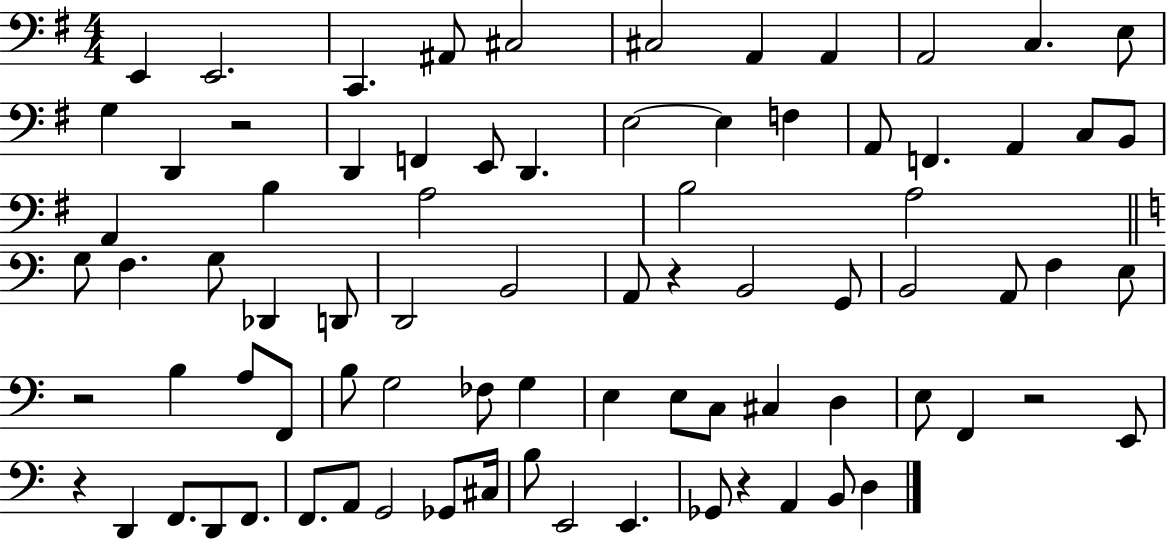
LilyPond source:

{
  \clef bass
  \numericTimeSignature
  \time 4/4
  \key g \major
  e,4 e,2. | c,4. ais,8 cis2 | cis2 a,4 a,4 | a,2 c4. e8 | \break g4 d,4 r2 | d,4 f,4 e,8 d,4. | e2~ e4 f4 | a,8 f,4. a,4 c8 b,8 | \break a,4 b4 a2 | b2 a2 | \bar "||" \break \key c \major g8 f4. g8 des,4 d,8 | d,2 b,2 | a,8 r4 b,2 g,8 | b,2 a,8 f4 e8 | \break r2 b4 a8 f,8 | b8 g2 fes8 g4 | e4 e8 c8 cis4 d4 | e8 f,4 r2 e,8 | \break r4 d,4 f,8. d,8 f,8. | f,8. a,8 g,2 ges,8 cis16 | b8 e,2 e,4. | ges,8 r4 a,4 b,8 d4 | \break \bar "|."
}